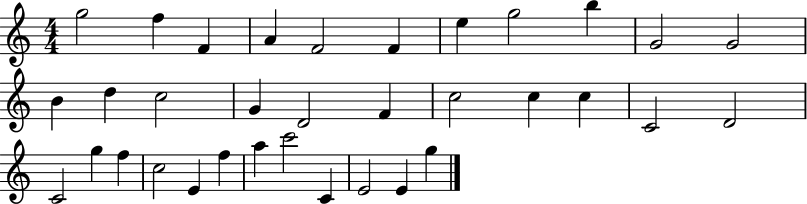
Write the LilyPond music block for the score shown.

{
  \clef treble
  \numericTimeSignature
  \time 4/4
  \key c \major
  g''2 f''4 f'4 | a'4 f'2 f'4 | e''4 g''2 b''4 | g'2 g'2 | \break b'4 d''4 c''2 | g'4 d'2 f'4 | c''2 c''4 c''4 | c'2 d'2 | \break c'2 g''4 f''4 | c''2 e'4 f''4 | a''4 c'''2 c'4 | e'2 e'4 g''4 | \break \bar "|."
}